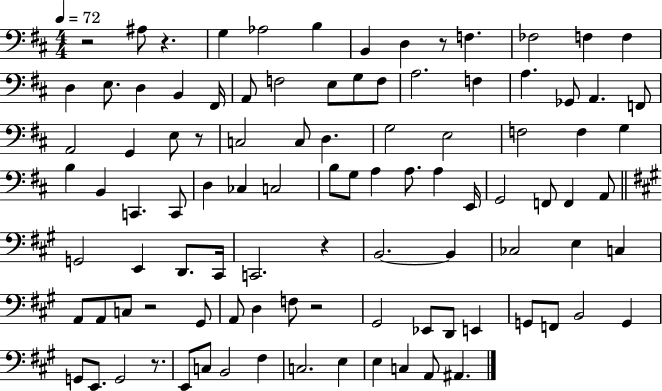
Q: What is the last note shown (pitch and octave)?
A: A#2